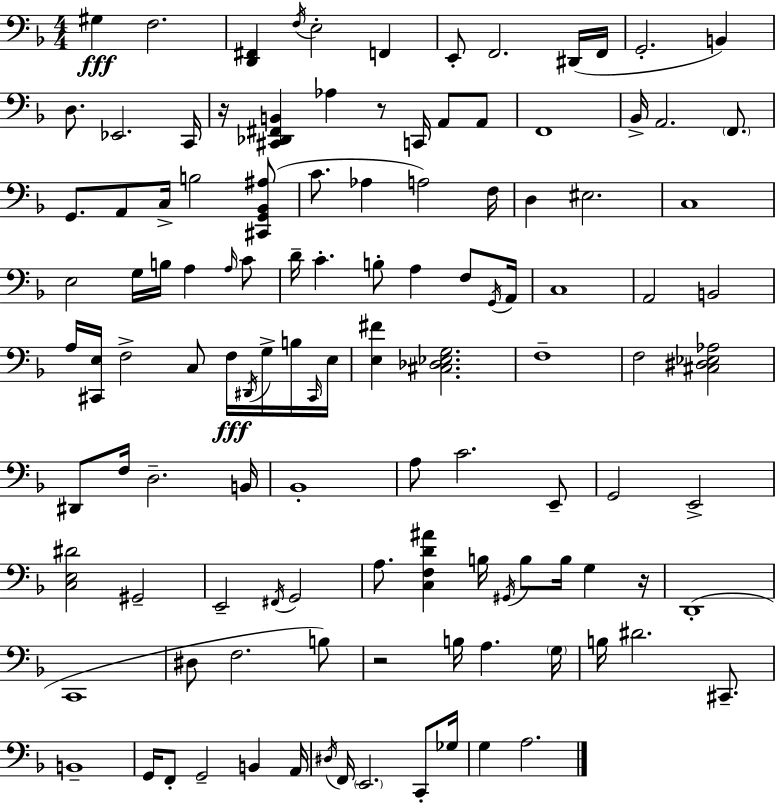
G#3/q F3/h. [D2,F#2]/q {F3/s} E3/h F2/q E2/e F2/h. D#2/s F2/s G2/h. B2/q D3/e. Eb2/h. C2/s R/s [C#2,Db2,F#2,B2]/q Ab3/q R/e C2/s A2/e A2/e F2/w Bb2/s A2/h. F2/e. G2/e. A2/e C3/s B3/h [C#2,G2,Bb2,A#3]/e C4/e. Ab3/q A3/h F3/s D3/q E#3/h. C3/w E3/h G3/s B3/s A3/q {A3/s} C4/e D4/s C4/q. B3/e A3/q F3/e {G2/s} A2/s C3/w A2/h B2/h A3/s [C#2,E3]/s F3/h C3/e F3/s {D#2/s} G3/s B3/s {C#2/s} E3/s [E3,F#4]/q [C#3,Db3,Eb3,G3]/h. F3/w F3/h [C#3,D#3,Eb3,Ab3]/h D#2/e F3/s D3/h. B2/s Bb2/w A3/e C4/h. E2/e G2/h E2/h [C3,E3,D#4]/h G#2/h E2/h {F#2/s} G2/h A3/e. [C3,F3,D4,A#4]/q B3/s {G#2/s} B3/e B3/s G3/q R/s D2/w C2/w D#3/e F3/h. B3/e R/h B3/s A3/q. G3/s B3/s D#4/h. C#2/e. B2/w G2/s F2/e G2/h B2/q A2/s {D#3/s} F2/s E2/h. C2/e Gb3/s G3/q A3/h.